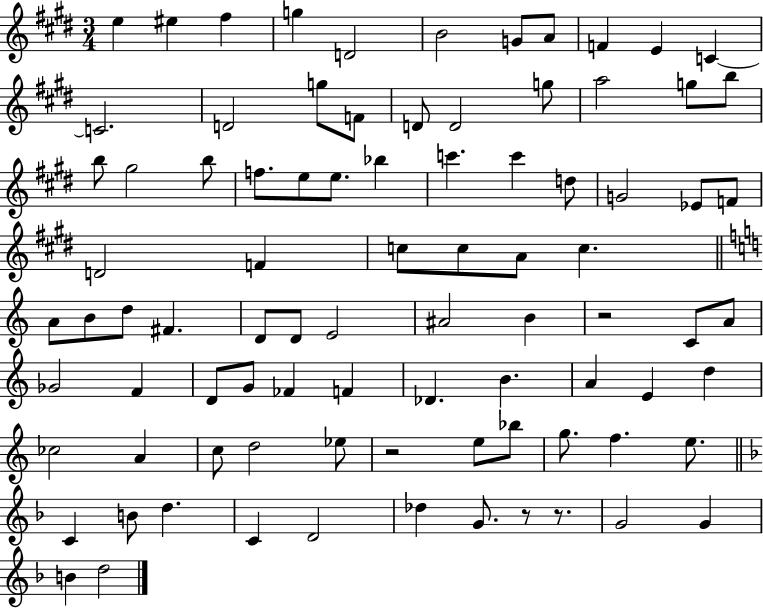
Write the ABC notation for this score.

X:1
T:
M:3/4
L:1/8
K:E
e2 ^e2 f2 | =g2 =D4 | B4 =G A | =F2 E2 =C2- |
=C6 | =D4 =g =F | =D =D4 =g | a4 =g b |
b g4 b | =f3/2 e e3/2 _b2 | =c'3 =c'2 =d | =G4 _E =F |
=D4 =F2 | =c =c A =c3 ||
K:Am
A B d ^F3 | D D E4 | ^A4 B2 | z4 C A |
_G4 F2 | D G _F2 =F2 | _D3 B3 | A2 E2 d2 |
_c4 A2 | c d4 _e | z4 e _b | g3/2 f3 e3/2 ||
K:Dm
C2 =B d3 | C2 D4 | _d2 G3/2 z z3/2 | G4 G2 |
=B2 d4 |]